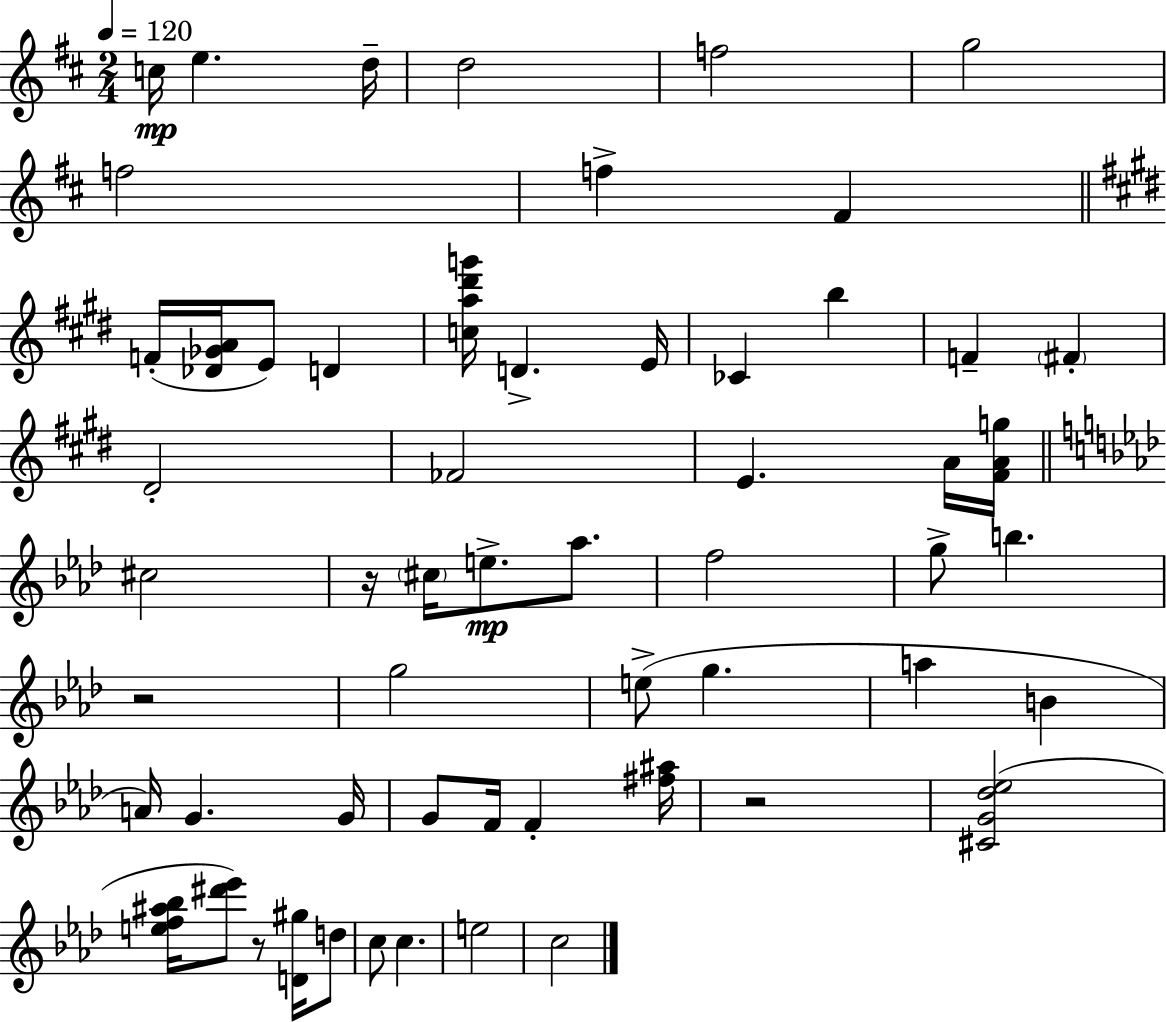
C5/s E5/q. D5/s D5/h F5/h G5/h F5/h F5/q F#4/q F4/s [Db4,Gb4,A4]/s E4/e D4/q [C5,A5,D#6,G6]/s D4/q. E4/s Cb4/q B5/q F4/q F#4/q D#4/h Fb4/h E4/q. A4/s [F#4,A4,G5]/s C#5/h R/s C#5/s E5/e. Ab5/e. F5/h G5/e B5/q. R/h G5/h E5/e G5/q. A5/q B4/q A4/s G4/q. G4/s G4/e F4/s F4/q [F#5,A#5]/s R/h [C#4,G4,Db5,Eb5]/h [E5,F5,A#5,Bb5]/s [D#6,Eb6]/e R/e [D4,G#5]/s D5/e C5/e C5/q. E5/h C5/h